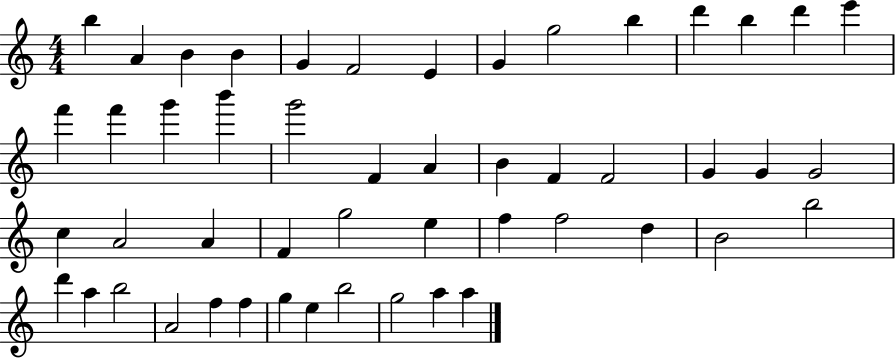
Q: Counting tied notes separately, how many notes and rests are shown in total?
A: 50